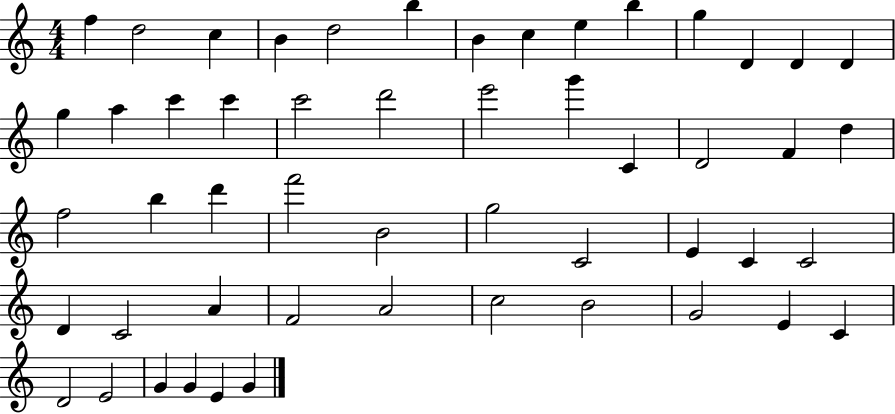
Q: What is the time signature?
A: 4/4